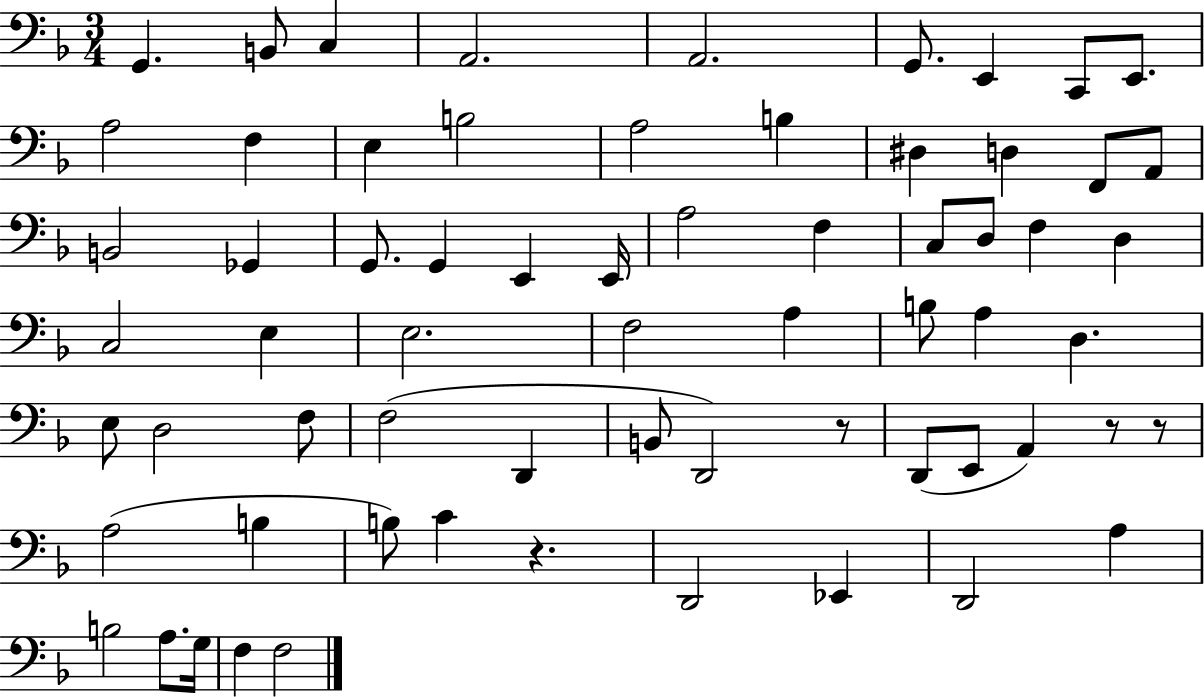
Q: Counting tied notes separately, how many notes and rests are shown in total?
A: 66